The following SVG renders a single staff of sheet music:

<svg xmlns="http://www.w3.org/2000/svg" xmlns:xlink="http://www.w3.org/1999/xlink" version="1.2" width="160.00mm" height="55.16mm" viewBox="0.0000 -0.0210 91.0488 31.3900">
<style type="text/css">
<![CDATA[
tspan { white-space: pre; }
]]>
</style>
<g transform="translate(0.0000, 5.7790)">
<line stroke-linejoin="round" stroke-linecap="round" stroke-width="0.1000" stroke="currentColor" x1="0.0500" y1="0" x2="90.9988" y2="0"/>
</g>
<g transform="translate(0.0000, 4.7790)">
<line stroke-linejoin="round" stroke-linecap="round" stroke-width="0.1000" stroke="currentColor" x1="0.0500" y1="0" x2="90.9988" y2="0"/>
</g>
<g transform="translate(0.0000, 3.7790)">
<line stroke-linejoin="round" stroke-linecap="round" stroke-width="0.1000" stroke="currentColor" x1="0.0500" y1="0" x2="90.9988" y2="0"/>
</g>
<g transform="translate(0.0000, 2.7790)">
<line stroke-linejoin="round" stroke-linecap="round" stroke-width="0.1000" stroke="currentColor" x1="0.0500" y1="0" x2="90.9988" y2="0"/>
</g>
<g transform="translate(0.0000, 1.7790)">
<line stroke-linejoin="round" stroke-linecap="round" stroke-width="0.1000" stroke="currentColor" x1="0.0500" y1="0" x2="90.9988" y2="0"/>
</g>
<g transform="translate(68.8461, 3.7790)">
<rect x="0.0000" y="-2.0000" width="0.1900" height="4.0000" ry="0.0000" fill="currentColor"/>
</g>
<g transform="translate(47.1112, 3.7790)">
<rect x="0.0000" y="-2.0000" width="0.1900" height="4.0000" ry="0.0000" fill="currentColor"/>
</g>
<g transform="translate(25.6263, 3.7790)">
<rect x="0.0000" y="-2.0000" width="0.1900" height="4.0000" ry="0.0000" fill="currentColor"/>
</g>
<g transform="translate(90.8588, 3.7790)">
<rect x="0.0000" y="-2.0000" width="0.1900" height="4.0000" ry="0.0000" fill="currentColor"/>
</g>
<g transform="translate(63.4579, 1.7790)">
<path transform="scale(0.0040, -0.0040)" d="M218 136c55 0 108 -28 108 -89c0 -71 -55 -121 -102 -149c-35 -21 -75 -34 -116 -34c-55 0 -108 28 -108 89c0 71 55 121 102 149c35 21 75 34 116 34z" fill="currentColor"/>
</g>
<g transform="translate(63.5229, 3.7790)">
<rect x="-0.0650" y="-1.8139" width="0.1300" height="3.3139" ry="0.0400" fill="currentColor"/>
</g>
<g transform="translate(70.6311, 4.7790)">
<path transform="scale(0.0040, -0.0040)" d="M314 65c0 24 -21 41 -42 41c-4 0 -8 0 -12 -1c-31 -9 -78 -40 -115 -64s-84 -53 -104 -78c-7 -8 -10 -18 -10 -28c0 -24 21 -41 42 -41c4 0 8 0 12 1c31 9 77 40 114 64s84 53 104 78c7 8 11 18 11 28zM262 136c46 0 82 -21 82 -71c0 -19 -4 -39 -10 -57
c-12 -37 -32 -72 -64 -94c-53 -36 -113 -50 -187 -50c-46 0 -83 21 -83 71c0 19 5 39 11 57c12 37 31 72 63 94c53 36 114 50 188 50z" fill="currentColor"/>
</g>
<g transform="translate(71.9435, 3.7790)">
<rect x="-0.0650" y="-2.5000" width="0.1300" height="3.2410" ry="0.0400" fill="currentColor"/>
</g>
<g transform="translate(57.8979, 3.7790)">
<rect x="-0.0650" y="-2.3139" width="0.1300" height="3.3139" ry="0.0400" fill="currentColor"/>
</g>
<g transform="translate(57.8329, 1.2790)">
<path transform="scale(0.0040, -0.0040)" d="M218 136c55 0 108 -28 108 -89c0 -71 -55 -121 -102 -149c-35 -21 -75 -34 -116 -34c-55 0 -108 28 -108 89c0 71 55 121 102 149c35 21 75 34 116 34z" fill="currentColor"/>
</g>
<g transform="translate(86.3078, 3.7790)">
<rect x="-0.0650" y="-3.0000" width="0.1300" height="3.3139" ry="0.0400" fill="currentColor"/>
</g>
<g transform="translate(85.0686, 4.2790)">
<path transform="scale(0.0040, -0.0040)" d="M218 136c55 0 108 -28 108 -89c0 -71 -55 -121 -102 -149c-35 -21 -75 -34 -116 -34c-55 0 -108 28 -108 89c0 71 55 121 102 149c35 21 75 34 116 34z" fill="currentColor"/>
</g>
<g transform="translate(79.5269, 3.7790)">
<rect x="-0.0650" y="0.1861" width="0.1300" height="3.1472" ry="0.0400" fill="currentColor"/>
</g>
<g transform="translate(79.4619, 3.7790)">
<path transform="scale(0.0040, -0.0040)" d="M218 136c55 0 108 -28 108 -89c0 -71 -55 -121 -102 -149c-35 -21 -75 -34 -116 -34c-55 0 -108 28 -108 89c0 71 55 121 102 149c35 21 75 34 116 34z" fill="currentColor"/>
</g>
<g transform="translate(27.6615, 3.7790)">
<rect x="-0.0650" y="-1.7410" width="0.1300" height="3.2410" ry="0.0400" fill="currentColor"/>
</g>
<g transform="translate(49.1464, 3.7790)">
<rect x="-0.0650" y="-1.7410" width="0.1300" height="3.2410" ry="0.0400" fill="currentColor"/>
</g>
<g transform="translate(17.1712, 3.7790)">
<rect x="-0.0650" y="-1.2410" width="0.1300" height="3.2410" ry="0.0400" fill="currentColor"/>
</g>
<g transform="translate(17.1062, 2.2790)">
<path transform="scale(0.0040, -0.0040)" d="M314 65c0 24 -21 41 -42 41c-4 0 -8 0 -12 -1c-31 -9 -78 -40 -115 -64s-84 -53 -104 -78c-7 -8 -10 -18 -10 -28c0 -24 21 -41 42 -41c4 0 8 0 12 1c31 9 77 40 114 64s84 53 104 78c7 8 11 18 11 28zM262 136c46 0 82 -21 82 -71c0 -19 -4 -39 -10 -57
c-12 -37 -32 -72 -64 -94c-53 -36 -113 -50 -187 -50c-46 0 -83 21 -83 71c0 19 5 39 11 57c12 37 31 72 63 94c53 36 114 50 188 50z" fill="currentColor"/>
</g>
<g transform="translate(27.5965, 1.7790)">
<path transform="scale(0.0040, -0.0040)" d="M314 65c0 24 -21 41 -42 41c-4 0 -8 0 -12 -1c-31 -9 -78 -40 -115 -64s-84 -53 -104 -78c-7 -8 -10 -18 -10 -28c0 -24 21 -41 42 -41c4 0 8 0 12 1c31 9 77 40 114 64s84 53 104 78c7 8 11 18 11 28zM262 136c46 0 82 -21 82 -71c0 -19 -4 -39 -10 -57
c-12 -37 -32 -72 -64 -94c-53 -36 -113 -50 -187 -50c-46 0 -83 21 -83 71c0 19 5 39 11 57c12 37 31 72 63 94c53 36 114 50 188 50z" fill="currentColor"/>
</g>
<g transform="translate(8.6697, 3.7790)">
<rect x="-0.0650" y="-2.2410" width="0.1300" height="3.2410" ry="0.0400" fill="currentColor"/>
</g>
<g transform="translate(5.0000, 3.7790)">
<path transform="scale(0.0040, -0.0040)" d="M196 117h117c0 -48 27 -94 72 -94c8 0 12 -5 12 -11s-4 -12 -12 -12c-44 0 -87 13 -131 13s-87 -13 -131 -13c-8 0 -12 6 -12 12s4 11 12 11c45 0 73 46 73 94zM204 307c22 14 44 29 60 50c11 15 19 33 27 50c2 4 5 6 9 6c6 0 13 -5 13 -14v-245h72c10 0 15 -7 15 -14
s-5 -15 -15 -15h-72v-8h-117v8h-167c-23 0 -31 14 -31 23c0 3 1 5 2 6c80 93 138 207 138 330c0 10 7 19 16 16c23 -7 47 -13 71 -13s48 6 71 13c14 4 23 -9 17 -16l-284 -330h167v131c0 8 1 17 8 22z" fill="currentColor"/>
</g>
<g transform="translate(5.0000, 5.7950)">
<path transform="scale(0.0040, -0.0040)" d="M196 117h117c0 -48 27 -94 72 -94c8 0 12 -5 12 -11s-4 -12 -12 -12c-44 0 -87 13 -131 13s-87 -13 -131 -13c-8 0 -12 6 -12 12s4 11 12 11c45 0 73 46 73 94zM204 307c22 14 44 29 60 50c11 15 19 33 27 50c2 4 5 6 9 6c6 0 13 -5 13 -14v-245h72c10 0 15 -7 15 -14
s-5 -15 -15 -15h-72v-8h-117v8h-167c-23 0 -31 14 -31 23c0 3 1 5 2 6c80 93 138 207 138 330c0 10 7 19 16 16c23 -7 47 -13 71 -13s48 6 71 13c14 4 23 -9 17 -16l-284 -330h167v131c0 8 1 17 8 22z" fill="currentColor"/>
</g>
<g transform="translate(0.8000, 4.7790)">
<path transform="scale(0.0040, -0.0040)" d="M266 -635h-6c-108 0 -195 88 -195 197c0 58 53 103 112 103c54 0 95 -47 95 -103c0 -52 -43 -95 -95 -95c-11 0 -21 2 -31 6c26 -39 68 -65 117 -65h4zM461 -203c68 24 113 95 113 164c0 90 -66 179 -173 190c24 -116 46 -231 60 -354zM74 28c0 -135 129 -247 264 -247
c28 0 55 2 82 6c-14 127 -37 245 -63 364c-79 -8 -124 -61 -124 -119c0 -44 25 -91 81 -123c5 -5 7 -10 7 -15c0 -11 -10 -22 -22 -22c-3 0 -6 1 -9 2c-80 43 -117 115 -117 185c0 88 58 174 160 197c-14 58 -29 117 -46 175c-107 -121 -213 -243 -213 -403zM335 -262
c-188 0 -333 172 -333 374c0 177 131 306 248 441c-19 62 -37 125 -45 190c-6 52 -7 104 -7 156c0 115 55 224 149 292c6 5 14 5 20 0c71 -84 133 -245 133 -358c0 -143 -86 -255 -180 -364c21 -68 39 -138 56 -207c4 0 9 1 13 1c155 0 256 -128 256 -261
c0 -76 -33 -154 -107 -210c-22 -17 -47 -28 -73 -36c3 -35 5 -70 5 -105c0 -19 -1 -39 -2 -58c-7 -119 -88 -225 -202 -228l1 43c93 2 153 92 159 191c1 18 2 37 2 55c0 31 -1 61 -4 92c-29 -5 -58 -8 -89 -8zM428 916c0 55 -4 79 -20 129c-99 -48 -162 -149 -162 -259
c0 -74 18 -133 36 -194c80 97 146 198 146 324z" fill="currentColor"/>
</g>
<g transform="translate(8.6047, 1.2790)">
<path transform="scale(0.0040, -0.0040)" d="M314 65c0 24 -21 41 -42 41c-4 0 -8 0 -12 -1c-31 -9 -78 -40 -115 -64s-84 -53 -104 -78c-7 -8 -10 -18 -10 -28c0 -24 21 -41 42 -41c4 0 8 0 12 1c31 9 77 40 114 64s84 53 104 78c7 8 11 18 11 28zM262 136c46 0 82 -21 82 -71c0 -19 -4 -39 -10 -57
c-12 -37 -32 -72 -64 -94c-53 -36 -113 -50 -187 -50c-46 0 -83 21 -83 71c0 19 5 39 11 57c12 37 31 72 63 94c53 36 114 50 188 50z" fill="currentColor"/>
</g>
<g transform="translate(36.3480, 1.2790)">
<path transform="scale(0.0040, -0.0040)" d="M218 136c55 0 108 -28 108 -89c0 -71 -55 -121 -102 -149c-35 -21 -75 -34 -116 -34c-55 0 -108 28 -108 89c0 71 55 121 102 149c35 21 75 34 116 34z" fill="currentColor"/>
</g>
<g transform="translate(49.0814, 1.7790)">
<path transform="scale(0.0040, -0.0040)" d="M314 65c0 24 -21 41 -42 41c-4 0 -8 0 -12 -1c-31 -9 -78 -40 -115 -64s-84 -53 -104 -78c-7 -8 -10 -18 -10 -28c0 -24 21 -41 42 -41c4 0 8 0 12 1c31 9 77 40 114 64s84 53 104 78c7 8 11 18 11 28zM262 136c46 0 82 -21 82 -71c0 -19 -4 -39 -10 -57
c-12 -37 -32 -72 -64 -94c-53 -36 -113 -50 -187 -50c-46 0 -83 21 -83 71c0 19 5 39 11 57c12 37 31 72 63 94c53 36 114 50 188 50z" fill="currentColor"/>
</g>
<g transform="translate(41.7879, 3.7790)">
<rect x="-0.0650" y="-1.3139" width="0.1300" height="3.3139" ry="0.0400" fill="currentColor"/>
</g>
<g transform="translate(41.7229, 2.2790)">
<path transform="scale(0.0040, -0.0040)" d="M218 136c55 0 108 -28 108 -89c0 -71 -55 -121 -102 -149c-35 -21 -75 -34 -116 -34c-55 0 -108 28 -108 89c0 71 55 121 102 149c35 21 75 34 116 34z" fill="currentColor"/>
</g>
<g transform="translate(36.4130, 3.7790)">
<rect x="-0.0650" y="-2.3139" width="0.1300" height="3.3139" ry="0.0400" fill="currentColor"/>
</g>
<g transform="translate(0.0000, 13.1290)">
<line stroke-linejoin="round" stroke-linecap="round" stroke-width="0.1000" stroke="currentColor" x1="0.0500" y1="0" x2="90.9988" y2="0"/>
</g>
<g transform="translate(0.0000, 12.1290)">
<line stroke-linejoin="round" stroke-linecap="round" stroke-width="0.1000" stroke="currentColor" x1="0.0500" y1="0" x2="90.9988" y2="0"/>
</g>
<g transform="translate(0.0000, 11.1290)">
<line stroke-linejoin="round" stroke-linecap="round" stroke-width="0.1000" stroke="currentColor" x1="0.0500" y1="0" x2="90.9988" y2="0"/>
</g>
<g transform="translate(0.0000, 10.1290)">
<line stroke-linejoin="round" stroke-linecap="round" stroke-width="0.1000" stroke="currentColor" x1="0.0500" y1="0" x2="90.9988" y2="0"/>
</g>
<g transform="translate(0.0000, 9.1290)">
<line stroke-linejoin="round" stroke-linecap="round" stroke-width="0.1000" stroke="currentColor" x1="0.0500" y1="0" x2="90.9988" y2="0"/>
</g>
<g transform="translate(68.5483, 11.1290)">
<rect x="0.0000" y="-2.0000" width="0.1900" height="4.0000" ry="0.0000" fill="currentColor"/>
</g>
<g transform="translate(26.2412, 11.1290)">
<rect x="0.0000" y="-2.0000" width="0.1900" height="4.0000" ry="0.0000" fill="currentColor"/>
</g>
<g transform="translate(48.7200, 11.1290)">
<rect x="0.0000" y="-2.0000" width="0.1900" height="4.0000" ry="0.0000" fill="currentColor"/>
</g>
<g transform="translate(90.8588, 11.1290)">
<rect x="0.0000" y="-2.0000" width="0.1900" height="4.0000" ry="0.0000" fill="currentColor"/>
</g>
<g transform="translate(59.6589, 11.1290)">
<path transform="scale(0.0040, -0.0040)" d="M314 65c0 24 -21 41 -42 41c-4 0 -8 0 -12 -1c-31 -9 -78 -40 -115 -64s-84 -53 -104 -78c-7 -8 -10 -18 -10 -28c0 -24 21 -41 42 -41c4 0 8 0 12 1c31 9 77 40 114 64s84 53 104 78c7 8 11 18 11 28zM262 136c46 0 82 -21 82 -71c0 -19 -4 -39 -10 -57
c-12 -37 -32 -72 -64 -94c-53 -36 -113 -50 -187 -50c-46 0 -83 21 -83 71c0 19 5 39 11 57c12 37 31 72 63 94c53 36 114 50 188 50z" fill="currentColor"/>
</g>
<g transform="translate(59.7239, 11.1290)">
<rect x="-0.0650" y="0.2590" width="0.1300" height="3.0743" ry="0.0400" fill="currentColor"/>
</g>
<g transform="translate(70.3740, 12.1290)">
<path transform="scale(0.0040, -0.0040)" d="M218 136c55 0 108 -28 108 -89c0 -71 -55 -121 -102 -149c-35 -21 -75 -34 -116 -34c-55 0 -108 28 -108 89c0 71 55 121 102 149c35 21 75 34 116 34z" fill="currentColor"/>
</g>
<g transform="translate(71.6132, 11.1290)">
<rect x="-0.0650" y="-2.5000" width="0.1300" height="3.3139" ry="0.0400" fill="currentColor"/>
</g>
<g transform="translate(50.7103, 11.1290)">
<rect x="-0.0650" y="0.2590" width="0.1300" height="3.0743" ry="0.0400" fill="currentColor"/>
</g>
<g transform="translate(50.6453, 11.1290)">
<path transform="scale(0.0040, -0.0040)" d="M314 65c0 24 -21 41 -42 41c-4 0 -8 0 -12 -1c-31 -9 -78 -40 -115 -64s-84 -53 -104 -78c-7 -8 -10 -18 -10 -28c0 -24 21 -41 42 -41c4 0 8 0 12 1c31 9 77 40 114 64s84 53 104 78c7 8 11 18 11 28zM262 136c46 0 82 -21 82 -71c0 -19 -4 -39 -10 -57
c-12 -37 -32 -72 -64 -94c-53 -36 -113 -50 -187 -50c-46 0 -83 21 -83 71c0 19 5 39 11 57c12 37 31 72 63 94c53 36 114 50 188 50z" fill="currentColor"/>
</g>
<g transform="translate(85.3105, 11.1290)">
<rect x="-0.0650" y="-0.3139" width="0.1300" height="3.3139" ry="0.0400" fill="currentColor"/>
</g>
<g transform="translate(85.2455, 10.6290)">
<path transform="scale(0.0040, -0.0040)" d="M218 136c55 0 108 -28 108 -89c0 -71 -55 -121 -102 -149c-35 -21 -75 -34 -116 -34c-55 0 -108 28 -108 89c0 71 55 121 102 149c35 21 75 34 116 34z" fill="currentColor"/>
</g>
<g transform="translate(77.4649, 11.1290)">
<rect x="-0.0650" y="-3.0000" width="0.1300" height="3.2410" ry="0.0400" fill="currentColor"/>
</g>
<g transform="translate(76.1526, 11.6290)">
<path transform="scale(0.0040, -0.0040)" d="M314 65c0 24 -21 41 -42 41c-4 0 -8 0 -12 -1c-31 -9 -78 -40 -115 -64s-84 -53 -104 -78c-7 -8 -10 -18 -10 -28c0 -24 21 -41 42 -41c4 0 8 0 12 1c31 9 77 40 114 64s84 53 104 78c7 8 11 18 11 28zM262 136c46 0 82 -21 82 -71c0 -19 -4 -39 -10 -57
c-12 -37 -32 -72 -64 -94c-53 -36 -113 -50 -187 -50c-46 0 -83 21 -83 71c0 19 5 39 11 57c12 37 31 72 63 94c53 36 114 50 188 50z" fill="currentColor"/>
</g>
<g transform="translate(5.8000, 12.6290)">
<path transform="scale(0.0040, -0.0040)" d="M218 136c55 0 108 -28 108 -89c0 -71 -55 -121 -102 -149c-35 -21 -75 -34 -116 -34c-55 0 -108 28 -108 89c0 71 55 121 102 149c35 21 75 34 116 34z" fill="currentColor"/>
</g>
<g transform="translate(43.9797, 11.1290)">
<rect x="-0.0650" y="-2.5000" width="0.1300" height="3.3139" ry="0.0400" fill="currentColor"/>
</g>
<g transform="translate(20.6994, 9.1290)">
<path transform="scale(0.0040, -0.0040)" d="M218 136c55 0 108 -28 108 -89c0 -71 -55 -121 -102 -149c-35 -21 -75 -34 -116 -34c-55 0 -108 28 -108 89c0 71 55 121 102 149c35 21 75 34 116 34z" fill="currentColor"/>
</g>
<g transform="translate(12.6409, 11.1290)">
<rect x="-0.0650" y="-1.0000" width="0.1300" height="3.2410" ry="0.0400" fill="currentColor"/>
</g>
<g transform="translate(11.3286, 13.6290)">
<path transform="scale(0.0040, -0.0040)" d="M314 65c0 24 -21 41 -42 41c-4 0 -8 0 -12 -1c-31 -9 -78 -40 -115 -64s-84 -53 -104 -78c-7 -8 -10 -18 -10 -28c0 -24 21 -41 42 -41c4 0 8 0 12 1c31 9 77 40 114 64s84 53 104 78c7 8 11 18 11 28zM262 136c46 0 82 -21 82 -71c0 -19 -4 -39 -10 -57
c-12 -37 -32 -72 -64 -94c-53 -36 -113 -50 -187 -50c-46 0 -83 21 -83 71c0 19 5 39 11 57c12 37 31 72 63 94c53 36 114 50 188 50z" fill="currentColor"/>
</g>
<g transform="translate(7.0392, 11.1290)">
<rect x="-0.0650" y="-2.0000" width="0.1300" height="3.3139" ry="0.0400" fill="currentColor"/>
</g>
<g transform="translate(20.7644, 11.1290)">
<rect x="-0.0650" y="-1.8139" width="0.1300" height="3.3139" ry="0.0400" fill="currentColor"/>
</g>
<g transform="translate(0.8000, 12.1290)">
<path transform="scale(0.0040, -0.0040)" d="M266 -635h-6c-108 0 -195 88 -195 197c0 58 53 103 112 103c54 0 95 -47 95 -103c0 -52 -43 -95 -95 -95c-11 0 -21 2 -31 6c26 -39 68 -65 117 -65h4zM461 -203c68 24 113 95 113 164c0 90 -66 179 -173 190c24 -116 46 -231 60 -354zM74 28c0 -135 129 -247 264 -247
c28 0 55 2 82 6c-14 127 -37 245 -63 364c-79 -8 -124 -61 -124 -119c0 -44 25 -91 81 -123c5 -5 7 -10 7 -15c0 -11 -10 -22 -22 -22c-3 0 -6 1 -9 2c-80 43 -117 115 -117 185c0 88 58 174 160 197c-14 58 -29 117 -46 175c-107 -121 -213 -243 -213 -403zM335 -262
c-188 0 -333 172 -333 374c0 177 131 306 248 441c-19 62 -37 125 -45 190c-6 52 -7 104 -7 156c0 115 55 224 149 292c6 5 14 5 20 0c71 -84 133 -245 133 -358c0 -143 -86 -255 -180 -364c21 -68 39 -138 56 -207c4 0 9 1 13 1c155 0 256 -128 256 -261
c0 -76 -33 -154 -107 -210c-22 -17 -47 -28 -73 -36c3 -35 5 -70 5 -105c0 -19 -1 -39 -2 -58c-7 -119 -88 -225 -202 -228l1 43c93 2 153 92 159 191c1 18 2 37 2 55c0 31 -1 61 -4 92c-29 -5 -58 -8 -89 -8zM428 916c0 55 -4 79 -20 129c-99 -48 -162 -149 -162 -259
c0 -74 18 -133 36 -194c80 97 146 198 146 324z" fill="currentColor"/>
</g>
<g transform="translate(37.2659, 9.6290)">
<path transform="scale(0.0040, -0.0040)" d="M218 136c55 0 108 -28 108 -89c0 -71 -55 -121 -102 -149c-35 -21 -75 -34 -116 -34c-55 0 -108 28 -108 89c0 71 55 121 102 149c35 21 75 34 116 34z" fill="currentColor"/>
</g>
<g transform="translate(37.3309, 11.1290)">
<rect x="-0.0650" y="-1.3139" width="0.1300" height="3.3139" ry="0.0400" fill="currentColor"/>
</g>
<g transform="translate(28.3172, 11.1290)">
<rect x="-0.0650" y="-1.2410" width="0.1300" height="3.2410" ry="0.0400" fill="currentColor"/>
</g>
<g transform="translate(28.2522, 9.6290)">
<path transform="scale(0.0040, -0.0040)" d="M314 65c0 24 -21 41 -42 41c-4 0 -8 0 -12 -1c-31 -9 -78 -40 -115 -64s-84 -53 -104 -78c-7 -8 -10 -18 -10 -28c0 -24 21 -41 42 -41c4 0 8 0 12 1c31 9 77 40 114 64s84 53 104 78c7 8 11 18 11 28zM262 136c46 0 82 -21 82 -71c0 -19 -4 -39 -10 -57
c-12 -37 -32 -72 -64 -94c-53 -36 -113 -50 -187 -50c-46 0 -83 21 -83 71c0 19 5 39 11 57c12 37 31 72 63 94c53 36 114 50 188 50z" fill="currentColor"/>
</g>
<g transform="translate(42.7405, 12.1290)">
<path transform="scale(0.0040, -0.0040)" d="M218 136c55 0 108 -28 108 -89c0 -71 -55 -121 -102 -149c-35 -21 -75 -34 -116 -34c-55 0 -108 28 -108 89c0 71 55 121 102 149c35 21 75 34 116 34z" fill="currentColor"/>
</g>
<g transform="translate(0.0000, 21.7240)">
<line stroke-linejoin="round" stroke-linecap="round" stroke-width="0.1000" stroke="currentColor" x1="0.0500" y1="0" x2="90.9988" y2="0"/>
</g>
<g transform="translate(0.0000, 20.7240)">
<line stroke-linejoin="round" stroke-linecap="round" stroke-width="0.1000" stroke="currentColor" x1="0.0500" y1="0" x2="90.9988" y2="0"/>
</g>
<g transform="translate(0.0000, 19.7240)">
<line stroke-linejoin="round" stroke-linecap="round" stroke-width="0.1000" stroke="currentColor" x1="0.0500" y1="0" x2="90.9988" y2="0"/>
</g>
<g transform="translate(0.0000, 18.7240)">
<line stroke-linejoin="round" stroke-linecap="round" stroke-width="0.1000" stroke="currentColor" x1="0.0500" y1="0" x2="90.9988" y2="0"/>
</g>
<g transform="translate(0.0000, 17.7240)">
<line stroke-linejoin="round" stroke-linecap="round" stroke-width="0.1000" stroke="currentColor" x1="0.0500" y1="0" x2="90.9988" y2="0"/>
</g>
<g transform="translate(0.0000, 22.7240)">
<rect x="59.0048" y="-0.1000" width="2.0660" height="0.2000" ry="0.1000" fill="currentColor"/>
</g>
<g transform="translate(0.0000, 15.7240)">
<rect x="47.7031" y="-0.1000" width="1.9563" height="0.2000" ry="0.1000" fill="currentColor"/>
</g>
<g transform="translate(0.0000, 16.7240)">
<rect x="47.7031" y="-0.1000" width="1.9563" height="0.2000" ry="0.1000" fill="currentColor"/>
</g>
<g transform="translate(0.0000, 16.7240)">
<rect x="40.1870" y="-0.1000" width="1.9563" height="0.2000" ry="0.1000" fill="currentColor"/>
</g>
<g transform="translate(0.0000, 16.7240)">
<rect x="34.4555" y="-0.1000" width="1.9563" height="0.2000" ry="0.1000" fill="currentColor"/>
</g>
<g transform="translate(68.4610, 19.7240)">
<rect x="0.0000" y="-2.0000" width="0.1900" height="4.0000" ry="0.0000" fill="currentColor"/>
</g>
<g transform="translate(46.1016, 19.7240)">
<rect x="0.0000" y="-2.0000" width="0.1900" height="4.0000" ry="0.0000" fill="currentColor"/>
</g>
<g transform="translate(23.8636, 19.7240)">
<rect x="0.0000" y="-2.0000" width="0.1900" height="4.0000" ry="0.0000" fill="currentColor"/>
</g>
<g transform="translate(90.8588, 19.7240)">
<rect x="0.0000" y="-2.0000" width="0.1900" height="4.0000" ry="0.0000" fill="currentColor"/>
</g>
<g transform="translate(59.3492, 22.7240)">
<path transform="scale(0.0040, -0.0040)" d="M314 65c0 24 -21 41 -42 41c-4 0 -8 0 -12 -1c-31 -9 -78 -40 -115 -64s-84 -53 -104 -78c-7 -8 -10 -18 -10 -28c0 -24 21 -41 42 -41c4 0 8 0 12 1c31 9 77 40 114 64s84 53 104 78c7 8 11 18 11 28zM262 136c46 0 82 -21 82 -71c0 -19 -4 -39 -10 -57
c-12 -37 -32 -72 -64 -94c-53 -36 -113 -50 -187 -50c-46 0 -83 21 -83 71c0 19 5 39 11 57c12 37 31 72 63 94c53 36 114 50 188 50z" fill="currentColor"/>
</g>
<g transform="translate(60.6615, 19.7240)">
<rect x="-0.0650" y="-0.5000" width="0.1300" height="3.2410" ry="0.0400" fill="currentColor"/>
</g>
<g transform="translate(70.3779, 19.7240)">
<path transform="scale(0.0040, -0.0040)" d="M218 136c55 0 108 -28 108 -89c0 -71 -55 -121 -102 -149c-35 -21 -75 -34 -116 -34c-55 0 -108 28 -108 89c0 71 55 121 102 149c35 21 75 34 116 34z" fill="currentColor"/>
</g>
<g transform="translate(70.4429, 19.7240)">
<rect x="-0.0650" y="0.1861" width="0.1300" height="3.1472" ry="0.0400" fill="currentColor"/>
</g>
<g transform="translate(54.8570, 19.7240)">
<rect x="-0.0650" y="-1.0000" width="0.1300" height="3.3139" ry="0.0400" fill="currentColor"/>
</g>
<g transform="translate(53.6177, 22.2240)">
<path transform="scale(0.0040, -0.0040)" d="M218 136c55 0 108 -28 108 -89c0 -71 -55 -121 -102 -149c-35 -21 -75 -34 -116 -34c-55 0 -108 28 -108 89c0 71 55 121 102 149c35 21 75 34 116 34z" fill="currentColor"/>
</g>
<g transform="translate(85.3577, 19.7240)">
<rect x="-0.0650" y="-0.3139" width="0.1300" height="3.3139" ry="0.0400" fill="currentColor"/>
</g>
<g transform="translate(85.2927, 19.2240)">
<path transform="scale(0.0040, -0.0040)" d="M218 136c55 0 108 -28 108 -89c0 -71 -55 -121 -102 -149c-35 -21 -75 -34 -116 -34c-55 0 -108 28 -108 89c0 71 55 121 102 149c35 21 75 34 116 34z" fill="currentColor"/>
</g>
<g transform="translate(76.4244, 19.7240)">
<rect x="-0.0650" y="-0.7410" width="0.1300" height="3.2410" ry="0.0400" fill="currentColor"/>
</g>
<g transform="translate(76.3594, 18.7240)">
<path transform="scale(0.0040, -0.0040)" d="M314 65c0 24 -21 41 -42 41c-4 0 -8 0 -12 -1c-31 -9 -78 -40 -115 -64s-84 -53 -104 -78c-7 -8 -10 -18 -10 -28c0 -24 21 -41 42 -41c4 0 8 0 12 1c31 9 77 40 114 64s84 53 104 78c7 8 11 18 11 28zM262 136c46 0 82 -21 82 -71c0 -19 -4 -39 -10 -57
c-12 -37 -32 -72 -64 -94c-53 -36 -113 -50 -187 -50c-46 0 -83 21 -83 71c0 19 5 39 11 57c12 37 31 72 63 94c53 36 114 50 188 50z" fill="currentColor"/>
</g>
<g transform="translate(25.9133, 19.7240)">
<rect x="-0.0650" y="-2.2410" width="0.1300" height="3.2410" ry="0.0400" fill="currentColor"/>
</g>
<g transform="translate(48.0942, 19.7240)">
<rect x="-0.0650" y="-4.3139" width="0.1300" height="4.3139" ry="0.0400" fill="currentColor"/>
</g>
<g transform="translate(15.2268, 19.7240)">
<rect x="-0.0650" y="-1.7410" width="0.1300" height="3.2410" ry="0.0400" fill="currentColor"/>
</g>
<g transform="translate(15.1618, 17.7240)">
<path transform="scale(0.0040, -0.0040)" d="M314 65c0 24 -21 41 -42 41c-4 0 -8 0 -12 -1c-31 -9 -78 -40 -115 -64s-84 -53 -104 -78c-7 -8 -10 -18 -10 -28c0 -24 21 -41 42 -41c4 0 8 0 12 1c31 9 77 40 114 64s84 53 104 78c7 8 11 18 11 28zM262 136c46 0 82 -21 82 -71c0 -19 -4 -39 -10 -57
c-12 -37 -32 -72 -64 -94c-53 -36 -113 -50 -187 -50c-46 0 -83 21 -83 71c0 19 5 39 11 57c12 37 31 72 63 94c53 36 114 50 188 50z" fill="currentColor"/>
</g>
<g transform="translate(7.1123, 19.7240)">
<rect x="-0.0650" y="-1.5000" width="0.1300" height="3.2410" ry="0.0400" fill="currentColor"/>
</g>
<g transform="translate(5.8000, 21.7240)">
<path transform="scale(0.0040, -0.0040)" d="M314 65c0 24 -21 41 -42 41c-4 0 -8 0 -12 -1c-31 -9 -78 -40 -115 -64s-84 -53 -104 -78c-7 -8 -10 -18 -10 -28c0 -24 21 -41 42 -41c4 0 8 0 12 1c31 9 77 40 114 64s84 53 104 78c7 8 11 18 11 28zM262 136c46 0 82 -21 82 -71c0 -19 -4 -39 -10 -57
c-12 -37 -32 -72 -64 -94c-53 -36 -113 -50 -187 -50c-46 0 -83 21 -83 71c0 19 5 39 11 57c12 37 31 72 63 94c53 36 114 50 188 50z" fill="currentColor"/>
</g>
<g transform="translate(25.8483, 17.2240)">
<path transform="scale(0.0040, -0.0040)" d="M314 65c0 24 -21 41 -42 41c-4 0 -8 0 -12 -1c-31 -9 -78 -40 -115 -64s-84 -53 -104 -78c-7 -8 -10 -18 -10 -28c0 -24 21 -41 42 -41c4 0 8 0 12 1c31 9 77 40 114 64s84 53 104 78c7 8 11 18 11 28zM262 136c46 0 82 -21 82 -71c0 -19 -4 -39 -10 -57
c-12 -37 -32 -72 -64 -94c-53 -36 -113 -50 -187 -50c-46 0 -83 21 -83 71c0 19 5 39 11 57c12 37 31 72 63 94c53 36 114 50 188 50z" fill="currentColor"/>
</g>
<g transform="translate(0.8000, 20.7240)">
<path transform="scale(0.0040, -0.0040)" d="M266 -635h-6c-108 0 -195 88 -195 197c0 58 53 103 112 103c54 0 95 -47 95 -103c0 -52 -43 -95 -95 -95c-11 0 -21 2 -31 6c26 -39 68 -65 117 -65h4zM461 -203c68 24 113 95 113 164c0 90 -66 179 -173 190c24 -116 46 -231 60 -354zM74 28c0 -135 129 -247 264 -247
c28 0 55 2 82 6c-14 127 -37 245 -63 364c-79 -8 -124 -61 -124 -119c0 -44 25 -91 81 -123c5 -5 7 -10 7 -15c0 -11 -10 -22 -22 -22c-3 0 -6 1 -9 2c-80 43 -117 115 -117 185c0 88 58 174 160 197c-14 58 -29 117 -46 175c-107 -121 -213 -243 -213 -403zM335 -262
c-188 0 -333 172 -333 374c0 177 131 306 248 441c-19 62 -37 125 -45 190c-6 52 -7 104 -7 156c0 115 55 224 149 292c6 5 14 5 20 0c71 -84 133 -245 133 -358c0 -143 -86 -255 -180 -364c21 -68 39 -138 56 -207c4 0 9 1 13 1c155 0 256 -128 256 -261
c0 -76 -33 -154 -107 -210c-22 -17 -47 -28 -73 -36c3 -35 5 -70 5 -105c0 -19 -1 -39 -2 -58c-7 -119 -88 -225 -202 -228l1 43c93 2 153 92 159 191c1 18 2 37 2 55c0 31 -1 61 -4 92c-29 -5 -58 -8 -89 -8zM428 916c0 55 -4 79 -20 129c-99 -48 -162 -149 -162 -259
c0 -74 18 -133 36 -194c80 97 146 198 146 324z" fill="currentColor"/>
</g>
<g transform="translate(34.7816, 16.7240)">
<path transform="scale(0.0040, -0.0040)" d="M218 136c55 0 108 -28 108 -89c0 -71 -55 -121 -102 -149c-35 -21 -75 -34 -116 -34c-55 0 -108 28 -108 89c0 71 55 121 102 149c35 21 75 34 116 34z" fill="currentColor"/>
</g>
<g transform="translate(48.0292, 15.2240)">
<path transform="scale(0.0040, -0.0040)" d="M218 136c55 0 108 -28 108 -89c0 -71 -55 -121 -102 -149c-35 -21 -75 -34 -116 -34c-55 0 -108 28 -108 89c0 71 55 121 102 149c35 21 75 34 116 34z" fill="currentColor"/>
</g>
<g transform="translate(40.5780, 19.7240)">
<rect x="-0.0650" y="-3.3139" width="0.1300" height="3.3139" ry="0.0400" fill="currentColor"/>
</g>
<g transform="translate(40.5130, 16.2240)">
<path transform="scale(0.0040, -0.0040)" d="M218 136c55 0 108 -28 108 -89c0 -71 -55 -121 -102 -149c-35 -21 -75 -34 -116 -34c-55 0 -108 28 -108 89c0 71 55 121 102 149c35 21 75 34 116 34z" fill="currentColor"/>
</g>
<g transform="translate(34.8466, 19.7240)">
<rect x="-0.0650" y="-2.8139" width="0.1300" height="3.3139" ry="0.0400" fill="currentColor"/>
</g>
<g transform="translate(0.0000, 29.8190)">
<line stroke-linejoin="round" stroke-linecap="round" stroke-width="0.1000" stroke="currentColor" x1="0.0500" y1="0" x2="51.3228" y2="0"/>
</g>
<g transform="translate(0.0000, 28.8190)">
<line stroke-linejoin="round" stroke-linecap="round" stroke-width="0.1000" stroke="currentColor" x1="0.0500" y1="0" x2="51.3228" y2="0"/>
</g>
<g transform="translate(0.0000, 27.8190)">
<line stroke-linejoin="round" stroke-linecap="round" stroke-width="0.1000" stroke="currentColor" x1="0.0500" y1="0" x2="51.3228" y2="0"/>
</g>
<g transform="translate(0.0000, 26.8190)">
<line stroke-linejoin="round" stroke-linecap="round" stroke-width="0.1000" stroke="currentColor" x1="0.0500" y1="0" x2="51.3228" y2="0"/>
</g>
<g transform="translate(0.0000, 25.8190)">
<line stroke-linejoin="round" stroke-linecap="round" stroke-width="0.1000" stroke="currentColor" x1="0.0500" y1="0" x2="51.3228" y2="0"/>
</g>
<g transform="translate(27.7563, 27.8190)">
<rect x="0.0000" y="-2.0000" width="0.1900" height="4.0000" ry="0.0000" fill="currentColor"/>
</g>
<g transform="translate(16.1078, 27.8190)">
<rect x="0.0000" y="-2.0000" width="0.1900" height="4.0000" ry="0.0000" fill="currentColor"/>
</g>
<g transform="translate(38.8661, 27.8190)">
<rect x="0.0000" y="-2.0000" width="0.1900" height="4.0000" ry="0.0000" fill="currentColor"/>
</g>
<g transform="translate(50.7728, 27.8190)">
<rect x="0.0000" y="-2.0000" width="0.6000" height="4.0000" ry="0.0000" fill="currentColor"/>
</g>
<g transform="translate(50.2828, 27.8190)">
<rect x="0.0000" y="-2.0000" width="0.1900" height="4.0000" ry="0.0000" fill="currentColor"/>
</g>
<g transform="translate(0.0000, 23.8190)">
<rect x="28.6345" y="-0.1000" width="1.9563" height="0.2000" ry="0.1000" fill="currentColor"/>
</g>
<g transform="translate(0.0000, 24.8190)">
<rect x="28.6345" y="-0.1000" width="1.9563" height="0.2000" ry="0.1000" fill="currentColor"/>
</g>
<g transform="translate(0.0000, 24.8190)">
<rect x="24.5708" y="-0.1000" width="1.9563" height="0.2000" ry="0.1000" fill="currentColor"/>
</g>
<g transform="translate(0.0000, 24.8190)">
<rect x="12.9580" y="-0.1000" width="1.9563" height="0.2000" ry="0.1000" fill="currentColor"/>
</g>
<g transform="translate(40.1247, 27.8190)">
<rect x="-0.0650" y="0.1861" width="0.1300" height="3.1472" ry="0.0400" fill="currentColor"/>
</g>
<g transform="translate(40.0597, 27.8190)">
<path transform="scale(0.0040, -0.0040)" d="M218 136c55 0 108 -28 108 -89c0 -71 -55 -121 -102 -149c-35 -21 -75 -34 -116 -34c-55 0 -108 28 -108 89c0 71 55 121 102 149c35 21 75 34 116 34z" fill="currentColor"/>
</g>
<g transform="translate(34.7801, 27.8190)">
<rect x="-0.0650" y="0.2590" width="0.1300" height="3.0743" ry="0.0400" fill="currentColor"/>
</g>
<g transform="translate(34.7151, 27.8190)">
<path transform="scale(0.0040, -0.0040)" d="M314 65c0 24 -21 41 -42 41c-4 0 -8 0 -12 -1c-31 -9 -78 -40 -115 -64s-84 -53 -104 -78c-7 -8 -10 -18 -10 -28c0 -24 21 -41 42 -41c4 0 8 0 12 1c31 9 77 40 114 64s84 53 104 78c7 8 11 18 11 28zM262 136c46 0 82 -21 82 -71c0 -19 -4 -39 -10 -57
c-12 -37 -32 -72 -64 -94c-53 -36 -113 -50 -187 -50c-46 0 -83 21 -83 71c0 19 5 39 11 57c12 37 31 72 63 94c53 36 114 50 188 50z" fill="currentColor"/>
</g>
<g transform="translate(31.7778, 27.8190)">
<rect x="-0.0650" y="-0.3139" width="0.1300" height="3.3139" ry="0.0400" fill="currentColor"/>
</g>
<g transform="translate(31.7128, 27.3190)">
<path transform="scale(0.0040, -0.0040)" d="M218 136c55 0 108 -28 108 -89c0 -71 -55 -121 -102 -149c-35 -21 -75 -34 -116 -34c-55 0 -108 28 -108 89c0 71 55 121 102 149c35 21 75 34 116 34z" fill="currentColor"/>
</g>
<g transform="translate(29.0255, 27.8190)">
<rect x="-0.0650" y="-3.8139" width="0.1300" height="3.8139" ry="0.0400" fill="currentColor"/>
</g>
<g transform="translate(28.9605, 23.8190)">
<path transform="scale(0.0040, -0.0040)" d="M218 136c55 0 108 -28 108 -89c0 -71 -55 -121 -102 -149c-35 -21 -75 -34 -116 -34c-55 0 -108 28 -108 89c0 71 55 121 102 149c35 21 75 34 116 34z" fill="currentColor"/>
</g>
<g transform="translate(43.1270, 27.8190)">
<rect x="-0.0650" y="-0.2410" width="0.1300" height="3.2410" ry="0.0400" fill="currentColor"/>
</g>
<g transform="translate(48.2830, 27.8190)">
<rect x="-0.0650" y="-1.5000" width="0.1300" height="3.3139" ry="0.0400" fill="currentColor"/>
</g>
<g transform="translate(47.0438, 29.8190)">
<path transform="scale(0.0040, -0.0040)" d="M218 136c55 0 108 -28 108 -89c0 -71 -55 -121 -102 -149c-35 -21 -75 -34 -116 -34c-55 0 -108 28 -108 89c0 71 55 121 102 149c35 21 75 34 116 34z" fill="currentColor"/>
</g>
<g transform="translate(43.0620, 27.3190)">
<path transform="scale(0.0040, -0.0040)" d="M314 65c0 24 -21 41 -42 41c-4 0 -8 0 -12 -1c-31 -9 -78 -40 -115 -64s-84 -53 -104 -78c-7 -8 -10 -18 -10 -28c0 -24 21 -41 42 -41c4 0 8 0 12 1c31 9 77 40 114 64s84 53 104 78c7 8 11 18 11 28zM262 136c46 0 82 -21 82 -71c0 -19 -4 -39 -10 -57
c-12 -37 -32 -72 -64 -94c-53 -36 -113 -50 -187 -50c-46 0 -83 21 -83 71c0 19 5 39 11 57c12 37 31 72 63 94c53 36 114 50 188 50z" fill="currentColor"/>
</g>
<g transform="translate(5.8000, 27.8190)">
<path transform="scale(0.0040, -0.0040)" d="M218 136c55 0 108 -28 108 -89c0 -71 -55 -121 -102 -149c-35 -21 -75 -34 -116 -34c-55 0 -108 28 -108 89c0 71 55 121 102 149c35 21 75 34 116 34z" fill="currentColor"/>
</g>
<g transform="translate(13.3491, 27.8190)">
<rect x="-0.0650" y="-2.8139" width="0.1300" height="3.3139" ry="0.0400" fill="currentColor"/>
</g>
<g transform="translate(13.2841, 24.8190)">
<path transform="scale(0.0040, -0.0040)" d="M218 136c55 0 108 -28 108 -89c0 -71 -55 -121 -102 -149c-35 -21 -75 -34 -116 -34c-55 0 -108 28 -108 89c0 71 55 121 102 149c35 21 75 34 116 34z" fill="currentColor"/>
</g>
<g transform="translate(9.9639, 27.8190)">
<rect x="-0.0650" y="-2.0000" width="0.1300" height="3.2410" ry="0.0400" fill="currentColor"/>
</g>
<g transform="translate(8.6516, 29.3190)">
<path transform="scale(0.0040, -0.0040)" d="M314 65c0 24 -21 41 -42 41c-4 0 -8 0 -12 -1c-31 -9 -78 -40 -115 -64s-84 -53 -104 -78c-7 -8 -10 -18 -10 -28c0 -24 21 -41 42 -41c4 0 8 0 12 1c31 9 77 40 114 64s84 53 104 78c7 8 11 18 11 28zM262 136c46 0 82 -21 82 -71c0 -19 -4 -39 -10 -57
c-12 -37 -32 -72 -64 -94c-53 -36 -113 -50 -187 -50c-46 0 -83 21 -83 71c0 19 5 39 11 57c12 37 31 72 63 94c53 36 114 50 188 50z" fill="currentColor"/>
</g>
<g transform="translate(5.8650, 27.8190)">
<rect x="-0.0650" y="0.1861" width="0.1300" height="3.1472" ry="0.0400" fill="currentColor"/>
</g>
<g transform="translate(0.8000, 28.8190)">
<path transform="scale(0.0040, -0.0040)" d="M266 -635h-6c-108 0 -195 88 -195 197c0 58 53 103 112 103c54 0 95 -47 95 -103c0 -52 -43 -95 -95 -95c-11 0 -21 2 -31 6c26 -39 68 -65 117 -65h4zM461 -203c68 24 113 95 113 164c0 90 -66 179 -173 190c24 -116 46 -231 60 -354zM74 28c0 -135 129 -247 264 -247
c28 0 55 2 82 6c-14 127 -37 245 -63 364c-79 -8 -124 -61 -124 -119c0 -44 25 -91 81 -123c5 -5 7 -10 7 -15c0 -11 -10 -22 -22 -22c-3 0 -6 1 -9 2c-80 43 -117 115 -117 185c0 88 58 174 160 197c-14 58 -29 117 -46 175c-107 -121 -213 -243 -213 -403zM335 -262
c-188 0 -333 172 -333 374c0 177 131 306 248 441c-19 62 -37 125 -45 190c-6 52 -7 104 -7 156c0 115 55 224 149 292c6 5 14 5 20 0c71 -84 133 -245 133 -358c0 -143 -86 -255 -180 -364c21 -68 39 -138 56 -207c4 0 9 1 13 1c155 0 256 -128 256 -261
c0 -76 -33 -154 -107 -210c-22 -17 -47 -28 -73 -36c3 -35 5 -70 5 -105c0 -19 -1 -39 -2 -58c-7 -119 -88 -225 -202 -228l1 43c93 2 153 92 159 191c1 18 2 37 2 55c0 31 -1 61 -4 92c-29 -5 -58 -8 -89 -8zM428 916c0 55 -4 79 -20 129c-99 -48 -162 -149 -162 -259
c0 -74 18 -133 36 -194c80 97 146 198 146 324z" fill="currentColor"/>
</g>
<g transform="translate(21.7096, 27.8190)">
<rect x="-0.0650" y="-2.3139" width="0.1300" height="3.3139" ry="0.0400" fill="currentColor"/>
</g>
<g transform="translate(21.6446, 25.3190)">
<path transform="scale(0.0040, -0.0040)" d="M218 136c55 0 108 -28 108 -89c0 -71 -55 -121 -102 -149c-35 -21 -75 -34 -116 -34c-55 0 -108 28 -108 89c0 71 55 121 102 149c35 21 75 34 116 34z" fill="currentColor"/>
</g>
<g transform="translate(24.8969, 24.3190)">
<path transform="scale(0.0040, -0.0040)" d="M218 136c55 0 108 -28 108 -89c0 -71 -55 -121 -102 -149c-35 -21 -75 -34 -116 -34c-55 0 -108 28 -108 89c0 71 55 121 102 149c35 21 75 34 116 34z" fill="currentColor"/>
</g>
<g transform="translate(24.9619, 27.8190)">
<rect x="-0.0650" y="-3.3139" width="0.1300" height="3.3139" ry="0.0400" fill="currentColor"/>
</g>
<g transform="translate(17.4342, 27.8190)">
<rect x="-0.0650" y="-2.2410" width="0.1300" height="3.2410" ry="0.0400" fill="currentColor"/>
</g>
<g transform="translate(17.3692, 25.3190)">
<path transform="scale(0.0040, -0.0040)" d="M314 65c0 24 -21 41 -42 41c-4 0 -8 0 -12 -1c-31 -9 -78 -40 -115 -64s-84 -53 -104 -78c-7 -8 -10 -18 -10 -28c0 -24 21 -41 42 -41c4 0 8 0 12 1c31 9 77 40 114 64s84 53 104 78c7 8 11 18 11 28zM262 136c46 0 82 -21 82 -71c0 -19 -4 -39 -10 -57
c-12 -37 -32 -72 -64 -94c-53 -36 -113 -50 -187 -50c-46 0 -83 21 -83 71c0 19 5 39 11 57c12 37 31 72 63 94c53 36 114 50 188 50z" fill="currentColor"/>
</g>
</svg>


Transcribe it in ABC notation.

X:1
T:
M:4/4
L:1/8
K:C
g4 e4 | f4 g2 e2 | f4 g2 f2 | G4 B2 A2 |
F2 D4 f2 | e4 e2 G2 | B4 B4 | G2 A4 c2 |
E4 f4 | g4 a2 b2 | d'2 D2 C4 | B2 d4 c2 |
B2 F4 a2 | g4 g2 b2 | c'2 c2 B4 | B2 c4 E2 |]